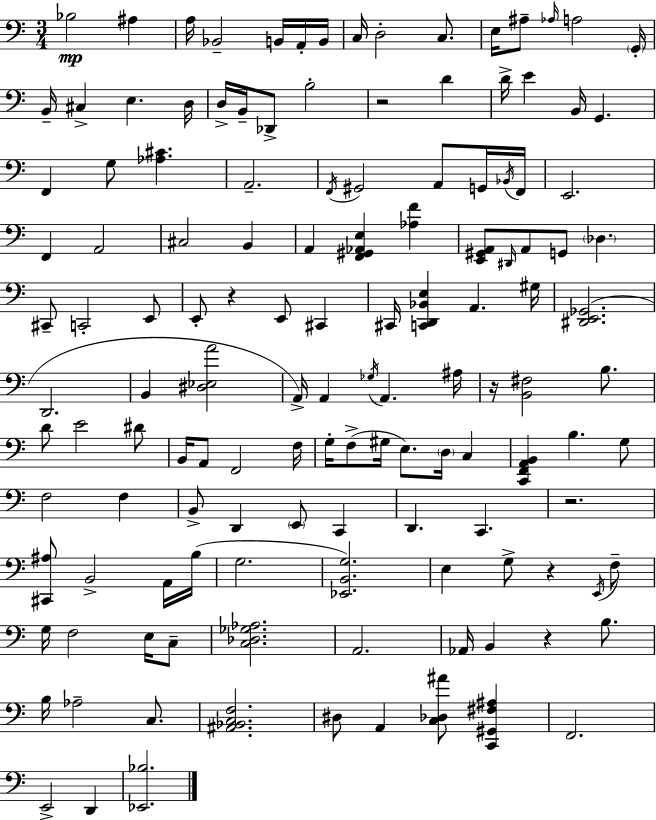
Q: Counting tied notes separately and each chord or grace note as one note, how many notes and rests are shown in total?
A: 133